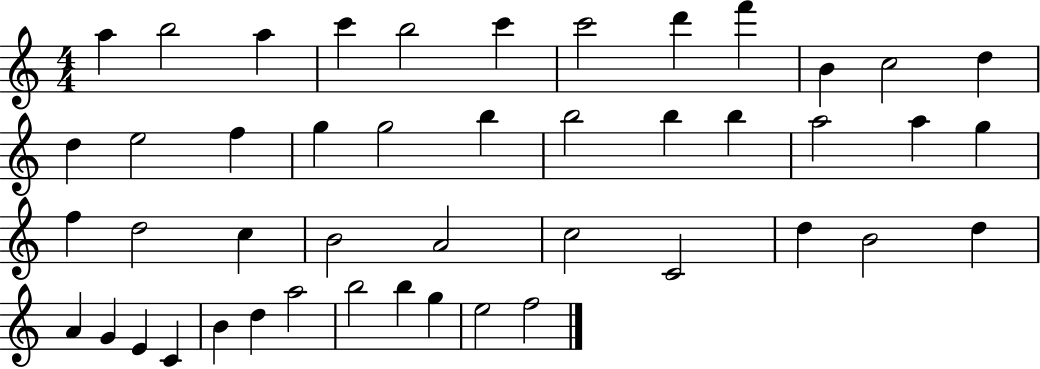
A5/q B5/h A5/q C6/q B5/h C6/q C6/h D6/q F6/q B4/q C5/h D5/q D5/q E5/h F5/q G5/q G5/h B5/q B5/h B5/q B5/q A5/h A5/q G5/q F5/q D5/h C5/q B4/h A4/h C5/h C4/h D5/q B4/h D5/q A4/q G4/q E4/q C4/q B4/q D5/q A5/h B5/h B5/q G5/q E5/h F5/h